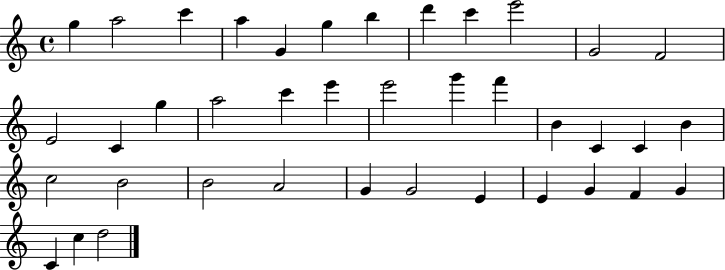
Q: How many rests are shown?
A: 0